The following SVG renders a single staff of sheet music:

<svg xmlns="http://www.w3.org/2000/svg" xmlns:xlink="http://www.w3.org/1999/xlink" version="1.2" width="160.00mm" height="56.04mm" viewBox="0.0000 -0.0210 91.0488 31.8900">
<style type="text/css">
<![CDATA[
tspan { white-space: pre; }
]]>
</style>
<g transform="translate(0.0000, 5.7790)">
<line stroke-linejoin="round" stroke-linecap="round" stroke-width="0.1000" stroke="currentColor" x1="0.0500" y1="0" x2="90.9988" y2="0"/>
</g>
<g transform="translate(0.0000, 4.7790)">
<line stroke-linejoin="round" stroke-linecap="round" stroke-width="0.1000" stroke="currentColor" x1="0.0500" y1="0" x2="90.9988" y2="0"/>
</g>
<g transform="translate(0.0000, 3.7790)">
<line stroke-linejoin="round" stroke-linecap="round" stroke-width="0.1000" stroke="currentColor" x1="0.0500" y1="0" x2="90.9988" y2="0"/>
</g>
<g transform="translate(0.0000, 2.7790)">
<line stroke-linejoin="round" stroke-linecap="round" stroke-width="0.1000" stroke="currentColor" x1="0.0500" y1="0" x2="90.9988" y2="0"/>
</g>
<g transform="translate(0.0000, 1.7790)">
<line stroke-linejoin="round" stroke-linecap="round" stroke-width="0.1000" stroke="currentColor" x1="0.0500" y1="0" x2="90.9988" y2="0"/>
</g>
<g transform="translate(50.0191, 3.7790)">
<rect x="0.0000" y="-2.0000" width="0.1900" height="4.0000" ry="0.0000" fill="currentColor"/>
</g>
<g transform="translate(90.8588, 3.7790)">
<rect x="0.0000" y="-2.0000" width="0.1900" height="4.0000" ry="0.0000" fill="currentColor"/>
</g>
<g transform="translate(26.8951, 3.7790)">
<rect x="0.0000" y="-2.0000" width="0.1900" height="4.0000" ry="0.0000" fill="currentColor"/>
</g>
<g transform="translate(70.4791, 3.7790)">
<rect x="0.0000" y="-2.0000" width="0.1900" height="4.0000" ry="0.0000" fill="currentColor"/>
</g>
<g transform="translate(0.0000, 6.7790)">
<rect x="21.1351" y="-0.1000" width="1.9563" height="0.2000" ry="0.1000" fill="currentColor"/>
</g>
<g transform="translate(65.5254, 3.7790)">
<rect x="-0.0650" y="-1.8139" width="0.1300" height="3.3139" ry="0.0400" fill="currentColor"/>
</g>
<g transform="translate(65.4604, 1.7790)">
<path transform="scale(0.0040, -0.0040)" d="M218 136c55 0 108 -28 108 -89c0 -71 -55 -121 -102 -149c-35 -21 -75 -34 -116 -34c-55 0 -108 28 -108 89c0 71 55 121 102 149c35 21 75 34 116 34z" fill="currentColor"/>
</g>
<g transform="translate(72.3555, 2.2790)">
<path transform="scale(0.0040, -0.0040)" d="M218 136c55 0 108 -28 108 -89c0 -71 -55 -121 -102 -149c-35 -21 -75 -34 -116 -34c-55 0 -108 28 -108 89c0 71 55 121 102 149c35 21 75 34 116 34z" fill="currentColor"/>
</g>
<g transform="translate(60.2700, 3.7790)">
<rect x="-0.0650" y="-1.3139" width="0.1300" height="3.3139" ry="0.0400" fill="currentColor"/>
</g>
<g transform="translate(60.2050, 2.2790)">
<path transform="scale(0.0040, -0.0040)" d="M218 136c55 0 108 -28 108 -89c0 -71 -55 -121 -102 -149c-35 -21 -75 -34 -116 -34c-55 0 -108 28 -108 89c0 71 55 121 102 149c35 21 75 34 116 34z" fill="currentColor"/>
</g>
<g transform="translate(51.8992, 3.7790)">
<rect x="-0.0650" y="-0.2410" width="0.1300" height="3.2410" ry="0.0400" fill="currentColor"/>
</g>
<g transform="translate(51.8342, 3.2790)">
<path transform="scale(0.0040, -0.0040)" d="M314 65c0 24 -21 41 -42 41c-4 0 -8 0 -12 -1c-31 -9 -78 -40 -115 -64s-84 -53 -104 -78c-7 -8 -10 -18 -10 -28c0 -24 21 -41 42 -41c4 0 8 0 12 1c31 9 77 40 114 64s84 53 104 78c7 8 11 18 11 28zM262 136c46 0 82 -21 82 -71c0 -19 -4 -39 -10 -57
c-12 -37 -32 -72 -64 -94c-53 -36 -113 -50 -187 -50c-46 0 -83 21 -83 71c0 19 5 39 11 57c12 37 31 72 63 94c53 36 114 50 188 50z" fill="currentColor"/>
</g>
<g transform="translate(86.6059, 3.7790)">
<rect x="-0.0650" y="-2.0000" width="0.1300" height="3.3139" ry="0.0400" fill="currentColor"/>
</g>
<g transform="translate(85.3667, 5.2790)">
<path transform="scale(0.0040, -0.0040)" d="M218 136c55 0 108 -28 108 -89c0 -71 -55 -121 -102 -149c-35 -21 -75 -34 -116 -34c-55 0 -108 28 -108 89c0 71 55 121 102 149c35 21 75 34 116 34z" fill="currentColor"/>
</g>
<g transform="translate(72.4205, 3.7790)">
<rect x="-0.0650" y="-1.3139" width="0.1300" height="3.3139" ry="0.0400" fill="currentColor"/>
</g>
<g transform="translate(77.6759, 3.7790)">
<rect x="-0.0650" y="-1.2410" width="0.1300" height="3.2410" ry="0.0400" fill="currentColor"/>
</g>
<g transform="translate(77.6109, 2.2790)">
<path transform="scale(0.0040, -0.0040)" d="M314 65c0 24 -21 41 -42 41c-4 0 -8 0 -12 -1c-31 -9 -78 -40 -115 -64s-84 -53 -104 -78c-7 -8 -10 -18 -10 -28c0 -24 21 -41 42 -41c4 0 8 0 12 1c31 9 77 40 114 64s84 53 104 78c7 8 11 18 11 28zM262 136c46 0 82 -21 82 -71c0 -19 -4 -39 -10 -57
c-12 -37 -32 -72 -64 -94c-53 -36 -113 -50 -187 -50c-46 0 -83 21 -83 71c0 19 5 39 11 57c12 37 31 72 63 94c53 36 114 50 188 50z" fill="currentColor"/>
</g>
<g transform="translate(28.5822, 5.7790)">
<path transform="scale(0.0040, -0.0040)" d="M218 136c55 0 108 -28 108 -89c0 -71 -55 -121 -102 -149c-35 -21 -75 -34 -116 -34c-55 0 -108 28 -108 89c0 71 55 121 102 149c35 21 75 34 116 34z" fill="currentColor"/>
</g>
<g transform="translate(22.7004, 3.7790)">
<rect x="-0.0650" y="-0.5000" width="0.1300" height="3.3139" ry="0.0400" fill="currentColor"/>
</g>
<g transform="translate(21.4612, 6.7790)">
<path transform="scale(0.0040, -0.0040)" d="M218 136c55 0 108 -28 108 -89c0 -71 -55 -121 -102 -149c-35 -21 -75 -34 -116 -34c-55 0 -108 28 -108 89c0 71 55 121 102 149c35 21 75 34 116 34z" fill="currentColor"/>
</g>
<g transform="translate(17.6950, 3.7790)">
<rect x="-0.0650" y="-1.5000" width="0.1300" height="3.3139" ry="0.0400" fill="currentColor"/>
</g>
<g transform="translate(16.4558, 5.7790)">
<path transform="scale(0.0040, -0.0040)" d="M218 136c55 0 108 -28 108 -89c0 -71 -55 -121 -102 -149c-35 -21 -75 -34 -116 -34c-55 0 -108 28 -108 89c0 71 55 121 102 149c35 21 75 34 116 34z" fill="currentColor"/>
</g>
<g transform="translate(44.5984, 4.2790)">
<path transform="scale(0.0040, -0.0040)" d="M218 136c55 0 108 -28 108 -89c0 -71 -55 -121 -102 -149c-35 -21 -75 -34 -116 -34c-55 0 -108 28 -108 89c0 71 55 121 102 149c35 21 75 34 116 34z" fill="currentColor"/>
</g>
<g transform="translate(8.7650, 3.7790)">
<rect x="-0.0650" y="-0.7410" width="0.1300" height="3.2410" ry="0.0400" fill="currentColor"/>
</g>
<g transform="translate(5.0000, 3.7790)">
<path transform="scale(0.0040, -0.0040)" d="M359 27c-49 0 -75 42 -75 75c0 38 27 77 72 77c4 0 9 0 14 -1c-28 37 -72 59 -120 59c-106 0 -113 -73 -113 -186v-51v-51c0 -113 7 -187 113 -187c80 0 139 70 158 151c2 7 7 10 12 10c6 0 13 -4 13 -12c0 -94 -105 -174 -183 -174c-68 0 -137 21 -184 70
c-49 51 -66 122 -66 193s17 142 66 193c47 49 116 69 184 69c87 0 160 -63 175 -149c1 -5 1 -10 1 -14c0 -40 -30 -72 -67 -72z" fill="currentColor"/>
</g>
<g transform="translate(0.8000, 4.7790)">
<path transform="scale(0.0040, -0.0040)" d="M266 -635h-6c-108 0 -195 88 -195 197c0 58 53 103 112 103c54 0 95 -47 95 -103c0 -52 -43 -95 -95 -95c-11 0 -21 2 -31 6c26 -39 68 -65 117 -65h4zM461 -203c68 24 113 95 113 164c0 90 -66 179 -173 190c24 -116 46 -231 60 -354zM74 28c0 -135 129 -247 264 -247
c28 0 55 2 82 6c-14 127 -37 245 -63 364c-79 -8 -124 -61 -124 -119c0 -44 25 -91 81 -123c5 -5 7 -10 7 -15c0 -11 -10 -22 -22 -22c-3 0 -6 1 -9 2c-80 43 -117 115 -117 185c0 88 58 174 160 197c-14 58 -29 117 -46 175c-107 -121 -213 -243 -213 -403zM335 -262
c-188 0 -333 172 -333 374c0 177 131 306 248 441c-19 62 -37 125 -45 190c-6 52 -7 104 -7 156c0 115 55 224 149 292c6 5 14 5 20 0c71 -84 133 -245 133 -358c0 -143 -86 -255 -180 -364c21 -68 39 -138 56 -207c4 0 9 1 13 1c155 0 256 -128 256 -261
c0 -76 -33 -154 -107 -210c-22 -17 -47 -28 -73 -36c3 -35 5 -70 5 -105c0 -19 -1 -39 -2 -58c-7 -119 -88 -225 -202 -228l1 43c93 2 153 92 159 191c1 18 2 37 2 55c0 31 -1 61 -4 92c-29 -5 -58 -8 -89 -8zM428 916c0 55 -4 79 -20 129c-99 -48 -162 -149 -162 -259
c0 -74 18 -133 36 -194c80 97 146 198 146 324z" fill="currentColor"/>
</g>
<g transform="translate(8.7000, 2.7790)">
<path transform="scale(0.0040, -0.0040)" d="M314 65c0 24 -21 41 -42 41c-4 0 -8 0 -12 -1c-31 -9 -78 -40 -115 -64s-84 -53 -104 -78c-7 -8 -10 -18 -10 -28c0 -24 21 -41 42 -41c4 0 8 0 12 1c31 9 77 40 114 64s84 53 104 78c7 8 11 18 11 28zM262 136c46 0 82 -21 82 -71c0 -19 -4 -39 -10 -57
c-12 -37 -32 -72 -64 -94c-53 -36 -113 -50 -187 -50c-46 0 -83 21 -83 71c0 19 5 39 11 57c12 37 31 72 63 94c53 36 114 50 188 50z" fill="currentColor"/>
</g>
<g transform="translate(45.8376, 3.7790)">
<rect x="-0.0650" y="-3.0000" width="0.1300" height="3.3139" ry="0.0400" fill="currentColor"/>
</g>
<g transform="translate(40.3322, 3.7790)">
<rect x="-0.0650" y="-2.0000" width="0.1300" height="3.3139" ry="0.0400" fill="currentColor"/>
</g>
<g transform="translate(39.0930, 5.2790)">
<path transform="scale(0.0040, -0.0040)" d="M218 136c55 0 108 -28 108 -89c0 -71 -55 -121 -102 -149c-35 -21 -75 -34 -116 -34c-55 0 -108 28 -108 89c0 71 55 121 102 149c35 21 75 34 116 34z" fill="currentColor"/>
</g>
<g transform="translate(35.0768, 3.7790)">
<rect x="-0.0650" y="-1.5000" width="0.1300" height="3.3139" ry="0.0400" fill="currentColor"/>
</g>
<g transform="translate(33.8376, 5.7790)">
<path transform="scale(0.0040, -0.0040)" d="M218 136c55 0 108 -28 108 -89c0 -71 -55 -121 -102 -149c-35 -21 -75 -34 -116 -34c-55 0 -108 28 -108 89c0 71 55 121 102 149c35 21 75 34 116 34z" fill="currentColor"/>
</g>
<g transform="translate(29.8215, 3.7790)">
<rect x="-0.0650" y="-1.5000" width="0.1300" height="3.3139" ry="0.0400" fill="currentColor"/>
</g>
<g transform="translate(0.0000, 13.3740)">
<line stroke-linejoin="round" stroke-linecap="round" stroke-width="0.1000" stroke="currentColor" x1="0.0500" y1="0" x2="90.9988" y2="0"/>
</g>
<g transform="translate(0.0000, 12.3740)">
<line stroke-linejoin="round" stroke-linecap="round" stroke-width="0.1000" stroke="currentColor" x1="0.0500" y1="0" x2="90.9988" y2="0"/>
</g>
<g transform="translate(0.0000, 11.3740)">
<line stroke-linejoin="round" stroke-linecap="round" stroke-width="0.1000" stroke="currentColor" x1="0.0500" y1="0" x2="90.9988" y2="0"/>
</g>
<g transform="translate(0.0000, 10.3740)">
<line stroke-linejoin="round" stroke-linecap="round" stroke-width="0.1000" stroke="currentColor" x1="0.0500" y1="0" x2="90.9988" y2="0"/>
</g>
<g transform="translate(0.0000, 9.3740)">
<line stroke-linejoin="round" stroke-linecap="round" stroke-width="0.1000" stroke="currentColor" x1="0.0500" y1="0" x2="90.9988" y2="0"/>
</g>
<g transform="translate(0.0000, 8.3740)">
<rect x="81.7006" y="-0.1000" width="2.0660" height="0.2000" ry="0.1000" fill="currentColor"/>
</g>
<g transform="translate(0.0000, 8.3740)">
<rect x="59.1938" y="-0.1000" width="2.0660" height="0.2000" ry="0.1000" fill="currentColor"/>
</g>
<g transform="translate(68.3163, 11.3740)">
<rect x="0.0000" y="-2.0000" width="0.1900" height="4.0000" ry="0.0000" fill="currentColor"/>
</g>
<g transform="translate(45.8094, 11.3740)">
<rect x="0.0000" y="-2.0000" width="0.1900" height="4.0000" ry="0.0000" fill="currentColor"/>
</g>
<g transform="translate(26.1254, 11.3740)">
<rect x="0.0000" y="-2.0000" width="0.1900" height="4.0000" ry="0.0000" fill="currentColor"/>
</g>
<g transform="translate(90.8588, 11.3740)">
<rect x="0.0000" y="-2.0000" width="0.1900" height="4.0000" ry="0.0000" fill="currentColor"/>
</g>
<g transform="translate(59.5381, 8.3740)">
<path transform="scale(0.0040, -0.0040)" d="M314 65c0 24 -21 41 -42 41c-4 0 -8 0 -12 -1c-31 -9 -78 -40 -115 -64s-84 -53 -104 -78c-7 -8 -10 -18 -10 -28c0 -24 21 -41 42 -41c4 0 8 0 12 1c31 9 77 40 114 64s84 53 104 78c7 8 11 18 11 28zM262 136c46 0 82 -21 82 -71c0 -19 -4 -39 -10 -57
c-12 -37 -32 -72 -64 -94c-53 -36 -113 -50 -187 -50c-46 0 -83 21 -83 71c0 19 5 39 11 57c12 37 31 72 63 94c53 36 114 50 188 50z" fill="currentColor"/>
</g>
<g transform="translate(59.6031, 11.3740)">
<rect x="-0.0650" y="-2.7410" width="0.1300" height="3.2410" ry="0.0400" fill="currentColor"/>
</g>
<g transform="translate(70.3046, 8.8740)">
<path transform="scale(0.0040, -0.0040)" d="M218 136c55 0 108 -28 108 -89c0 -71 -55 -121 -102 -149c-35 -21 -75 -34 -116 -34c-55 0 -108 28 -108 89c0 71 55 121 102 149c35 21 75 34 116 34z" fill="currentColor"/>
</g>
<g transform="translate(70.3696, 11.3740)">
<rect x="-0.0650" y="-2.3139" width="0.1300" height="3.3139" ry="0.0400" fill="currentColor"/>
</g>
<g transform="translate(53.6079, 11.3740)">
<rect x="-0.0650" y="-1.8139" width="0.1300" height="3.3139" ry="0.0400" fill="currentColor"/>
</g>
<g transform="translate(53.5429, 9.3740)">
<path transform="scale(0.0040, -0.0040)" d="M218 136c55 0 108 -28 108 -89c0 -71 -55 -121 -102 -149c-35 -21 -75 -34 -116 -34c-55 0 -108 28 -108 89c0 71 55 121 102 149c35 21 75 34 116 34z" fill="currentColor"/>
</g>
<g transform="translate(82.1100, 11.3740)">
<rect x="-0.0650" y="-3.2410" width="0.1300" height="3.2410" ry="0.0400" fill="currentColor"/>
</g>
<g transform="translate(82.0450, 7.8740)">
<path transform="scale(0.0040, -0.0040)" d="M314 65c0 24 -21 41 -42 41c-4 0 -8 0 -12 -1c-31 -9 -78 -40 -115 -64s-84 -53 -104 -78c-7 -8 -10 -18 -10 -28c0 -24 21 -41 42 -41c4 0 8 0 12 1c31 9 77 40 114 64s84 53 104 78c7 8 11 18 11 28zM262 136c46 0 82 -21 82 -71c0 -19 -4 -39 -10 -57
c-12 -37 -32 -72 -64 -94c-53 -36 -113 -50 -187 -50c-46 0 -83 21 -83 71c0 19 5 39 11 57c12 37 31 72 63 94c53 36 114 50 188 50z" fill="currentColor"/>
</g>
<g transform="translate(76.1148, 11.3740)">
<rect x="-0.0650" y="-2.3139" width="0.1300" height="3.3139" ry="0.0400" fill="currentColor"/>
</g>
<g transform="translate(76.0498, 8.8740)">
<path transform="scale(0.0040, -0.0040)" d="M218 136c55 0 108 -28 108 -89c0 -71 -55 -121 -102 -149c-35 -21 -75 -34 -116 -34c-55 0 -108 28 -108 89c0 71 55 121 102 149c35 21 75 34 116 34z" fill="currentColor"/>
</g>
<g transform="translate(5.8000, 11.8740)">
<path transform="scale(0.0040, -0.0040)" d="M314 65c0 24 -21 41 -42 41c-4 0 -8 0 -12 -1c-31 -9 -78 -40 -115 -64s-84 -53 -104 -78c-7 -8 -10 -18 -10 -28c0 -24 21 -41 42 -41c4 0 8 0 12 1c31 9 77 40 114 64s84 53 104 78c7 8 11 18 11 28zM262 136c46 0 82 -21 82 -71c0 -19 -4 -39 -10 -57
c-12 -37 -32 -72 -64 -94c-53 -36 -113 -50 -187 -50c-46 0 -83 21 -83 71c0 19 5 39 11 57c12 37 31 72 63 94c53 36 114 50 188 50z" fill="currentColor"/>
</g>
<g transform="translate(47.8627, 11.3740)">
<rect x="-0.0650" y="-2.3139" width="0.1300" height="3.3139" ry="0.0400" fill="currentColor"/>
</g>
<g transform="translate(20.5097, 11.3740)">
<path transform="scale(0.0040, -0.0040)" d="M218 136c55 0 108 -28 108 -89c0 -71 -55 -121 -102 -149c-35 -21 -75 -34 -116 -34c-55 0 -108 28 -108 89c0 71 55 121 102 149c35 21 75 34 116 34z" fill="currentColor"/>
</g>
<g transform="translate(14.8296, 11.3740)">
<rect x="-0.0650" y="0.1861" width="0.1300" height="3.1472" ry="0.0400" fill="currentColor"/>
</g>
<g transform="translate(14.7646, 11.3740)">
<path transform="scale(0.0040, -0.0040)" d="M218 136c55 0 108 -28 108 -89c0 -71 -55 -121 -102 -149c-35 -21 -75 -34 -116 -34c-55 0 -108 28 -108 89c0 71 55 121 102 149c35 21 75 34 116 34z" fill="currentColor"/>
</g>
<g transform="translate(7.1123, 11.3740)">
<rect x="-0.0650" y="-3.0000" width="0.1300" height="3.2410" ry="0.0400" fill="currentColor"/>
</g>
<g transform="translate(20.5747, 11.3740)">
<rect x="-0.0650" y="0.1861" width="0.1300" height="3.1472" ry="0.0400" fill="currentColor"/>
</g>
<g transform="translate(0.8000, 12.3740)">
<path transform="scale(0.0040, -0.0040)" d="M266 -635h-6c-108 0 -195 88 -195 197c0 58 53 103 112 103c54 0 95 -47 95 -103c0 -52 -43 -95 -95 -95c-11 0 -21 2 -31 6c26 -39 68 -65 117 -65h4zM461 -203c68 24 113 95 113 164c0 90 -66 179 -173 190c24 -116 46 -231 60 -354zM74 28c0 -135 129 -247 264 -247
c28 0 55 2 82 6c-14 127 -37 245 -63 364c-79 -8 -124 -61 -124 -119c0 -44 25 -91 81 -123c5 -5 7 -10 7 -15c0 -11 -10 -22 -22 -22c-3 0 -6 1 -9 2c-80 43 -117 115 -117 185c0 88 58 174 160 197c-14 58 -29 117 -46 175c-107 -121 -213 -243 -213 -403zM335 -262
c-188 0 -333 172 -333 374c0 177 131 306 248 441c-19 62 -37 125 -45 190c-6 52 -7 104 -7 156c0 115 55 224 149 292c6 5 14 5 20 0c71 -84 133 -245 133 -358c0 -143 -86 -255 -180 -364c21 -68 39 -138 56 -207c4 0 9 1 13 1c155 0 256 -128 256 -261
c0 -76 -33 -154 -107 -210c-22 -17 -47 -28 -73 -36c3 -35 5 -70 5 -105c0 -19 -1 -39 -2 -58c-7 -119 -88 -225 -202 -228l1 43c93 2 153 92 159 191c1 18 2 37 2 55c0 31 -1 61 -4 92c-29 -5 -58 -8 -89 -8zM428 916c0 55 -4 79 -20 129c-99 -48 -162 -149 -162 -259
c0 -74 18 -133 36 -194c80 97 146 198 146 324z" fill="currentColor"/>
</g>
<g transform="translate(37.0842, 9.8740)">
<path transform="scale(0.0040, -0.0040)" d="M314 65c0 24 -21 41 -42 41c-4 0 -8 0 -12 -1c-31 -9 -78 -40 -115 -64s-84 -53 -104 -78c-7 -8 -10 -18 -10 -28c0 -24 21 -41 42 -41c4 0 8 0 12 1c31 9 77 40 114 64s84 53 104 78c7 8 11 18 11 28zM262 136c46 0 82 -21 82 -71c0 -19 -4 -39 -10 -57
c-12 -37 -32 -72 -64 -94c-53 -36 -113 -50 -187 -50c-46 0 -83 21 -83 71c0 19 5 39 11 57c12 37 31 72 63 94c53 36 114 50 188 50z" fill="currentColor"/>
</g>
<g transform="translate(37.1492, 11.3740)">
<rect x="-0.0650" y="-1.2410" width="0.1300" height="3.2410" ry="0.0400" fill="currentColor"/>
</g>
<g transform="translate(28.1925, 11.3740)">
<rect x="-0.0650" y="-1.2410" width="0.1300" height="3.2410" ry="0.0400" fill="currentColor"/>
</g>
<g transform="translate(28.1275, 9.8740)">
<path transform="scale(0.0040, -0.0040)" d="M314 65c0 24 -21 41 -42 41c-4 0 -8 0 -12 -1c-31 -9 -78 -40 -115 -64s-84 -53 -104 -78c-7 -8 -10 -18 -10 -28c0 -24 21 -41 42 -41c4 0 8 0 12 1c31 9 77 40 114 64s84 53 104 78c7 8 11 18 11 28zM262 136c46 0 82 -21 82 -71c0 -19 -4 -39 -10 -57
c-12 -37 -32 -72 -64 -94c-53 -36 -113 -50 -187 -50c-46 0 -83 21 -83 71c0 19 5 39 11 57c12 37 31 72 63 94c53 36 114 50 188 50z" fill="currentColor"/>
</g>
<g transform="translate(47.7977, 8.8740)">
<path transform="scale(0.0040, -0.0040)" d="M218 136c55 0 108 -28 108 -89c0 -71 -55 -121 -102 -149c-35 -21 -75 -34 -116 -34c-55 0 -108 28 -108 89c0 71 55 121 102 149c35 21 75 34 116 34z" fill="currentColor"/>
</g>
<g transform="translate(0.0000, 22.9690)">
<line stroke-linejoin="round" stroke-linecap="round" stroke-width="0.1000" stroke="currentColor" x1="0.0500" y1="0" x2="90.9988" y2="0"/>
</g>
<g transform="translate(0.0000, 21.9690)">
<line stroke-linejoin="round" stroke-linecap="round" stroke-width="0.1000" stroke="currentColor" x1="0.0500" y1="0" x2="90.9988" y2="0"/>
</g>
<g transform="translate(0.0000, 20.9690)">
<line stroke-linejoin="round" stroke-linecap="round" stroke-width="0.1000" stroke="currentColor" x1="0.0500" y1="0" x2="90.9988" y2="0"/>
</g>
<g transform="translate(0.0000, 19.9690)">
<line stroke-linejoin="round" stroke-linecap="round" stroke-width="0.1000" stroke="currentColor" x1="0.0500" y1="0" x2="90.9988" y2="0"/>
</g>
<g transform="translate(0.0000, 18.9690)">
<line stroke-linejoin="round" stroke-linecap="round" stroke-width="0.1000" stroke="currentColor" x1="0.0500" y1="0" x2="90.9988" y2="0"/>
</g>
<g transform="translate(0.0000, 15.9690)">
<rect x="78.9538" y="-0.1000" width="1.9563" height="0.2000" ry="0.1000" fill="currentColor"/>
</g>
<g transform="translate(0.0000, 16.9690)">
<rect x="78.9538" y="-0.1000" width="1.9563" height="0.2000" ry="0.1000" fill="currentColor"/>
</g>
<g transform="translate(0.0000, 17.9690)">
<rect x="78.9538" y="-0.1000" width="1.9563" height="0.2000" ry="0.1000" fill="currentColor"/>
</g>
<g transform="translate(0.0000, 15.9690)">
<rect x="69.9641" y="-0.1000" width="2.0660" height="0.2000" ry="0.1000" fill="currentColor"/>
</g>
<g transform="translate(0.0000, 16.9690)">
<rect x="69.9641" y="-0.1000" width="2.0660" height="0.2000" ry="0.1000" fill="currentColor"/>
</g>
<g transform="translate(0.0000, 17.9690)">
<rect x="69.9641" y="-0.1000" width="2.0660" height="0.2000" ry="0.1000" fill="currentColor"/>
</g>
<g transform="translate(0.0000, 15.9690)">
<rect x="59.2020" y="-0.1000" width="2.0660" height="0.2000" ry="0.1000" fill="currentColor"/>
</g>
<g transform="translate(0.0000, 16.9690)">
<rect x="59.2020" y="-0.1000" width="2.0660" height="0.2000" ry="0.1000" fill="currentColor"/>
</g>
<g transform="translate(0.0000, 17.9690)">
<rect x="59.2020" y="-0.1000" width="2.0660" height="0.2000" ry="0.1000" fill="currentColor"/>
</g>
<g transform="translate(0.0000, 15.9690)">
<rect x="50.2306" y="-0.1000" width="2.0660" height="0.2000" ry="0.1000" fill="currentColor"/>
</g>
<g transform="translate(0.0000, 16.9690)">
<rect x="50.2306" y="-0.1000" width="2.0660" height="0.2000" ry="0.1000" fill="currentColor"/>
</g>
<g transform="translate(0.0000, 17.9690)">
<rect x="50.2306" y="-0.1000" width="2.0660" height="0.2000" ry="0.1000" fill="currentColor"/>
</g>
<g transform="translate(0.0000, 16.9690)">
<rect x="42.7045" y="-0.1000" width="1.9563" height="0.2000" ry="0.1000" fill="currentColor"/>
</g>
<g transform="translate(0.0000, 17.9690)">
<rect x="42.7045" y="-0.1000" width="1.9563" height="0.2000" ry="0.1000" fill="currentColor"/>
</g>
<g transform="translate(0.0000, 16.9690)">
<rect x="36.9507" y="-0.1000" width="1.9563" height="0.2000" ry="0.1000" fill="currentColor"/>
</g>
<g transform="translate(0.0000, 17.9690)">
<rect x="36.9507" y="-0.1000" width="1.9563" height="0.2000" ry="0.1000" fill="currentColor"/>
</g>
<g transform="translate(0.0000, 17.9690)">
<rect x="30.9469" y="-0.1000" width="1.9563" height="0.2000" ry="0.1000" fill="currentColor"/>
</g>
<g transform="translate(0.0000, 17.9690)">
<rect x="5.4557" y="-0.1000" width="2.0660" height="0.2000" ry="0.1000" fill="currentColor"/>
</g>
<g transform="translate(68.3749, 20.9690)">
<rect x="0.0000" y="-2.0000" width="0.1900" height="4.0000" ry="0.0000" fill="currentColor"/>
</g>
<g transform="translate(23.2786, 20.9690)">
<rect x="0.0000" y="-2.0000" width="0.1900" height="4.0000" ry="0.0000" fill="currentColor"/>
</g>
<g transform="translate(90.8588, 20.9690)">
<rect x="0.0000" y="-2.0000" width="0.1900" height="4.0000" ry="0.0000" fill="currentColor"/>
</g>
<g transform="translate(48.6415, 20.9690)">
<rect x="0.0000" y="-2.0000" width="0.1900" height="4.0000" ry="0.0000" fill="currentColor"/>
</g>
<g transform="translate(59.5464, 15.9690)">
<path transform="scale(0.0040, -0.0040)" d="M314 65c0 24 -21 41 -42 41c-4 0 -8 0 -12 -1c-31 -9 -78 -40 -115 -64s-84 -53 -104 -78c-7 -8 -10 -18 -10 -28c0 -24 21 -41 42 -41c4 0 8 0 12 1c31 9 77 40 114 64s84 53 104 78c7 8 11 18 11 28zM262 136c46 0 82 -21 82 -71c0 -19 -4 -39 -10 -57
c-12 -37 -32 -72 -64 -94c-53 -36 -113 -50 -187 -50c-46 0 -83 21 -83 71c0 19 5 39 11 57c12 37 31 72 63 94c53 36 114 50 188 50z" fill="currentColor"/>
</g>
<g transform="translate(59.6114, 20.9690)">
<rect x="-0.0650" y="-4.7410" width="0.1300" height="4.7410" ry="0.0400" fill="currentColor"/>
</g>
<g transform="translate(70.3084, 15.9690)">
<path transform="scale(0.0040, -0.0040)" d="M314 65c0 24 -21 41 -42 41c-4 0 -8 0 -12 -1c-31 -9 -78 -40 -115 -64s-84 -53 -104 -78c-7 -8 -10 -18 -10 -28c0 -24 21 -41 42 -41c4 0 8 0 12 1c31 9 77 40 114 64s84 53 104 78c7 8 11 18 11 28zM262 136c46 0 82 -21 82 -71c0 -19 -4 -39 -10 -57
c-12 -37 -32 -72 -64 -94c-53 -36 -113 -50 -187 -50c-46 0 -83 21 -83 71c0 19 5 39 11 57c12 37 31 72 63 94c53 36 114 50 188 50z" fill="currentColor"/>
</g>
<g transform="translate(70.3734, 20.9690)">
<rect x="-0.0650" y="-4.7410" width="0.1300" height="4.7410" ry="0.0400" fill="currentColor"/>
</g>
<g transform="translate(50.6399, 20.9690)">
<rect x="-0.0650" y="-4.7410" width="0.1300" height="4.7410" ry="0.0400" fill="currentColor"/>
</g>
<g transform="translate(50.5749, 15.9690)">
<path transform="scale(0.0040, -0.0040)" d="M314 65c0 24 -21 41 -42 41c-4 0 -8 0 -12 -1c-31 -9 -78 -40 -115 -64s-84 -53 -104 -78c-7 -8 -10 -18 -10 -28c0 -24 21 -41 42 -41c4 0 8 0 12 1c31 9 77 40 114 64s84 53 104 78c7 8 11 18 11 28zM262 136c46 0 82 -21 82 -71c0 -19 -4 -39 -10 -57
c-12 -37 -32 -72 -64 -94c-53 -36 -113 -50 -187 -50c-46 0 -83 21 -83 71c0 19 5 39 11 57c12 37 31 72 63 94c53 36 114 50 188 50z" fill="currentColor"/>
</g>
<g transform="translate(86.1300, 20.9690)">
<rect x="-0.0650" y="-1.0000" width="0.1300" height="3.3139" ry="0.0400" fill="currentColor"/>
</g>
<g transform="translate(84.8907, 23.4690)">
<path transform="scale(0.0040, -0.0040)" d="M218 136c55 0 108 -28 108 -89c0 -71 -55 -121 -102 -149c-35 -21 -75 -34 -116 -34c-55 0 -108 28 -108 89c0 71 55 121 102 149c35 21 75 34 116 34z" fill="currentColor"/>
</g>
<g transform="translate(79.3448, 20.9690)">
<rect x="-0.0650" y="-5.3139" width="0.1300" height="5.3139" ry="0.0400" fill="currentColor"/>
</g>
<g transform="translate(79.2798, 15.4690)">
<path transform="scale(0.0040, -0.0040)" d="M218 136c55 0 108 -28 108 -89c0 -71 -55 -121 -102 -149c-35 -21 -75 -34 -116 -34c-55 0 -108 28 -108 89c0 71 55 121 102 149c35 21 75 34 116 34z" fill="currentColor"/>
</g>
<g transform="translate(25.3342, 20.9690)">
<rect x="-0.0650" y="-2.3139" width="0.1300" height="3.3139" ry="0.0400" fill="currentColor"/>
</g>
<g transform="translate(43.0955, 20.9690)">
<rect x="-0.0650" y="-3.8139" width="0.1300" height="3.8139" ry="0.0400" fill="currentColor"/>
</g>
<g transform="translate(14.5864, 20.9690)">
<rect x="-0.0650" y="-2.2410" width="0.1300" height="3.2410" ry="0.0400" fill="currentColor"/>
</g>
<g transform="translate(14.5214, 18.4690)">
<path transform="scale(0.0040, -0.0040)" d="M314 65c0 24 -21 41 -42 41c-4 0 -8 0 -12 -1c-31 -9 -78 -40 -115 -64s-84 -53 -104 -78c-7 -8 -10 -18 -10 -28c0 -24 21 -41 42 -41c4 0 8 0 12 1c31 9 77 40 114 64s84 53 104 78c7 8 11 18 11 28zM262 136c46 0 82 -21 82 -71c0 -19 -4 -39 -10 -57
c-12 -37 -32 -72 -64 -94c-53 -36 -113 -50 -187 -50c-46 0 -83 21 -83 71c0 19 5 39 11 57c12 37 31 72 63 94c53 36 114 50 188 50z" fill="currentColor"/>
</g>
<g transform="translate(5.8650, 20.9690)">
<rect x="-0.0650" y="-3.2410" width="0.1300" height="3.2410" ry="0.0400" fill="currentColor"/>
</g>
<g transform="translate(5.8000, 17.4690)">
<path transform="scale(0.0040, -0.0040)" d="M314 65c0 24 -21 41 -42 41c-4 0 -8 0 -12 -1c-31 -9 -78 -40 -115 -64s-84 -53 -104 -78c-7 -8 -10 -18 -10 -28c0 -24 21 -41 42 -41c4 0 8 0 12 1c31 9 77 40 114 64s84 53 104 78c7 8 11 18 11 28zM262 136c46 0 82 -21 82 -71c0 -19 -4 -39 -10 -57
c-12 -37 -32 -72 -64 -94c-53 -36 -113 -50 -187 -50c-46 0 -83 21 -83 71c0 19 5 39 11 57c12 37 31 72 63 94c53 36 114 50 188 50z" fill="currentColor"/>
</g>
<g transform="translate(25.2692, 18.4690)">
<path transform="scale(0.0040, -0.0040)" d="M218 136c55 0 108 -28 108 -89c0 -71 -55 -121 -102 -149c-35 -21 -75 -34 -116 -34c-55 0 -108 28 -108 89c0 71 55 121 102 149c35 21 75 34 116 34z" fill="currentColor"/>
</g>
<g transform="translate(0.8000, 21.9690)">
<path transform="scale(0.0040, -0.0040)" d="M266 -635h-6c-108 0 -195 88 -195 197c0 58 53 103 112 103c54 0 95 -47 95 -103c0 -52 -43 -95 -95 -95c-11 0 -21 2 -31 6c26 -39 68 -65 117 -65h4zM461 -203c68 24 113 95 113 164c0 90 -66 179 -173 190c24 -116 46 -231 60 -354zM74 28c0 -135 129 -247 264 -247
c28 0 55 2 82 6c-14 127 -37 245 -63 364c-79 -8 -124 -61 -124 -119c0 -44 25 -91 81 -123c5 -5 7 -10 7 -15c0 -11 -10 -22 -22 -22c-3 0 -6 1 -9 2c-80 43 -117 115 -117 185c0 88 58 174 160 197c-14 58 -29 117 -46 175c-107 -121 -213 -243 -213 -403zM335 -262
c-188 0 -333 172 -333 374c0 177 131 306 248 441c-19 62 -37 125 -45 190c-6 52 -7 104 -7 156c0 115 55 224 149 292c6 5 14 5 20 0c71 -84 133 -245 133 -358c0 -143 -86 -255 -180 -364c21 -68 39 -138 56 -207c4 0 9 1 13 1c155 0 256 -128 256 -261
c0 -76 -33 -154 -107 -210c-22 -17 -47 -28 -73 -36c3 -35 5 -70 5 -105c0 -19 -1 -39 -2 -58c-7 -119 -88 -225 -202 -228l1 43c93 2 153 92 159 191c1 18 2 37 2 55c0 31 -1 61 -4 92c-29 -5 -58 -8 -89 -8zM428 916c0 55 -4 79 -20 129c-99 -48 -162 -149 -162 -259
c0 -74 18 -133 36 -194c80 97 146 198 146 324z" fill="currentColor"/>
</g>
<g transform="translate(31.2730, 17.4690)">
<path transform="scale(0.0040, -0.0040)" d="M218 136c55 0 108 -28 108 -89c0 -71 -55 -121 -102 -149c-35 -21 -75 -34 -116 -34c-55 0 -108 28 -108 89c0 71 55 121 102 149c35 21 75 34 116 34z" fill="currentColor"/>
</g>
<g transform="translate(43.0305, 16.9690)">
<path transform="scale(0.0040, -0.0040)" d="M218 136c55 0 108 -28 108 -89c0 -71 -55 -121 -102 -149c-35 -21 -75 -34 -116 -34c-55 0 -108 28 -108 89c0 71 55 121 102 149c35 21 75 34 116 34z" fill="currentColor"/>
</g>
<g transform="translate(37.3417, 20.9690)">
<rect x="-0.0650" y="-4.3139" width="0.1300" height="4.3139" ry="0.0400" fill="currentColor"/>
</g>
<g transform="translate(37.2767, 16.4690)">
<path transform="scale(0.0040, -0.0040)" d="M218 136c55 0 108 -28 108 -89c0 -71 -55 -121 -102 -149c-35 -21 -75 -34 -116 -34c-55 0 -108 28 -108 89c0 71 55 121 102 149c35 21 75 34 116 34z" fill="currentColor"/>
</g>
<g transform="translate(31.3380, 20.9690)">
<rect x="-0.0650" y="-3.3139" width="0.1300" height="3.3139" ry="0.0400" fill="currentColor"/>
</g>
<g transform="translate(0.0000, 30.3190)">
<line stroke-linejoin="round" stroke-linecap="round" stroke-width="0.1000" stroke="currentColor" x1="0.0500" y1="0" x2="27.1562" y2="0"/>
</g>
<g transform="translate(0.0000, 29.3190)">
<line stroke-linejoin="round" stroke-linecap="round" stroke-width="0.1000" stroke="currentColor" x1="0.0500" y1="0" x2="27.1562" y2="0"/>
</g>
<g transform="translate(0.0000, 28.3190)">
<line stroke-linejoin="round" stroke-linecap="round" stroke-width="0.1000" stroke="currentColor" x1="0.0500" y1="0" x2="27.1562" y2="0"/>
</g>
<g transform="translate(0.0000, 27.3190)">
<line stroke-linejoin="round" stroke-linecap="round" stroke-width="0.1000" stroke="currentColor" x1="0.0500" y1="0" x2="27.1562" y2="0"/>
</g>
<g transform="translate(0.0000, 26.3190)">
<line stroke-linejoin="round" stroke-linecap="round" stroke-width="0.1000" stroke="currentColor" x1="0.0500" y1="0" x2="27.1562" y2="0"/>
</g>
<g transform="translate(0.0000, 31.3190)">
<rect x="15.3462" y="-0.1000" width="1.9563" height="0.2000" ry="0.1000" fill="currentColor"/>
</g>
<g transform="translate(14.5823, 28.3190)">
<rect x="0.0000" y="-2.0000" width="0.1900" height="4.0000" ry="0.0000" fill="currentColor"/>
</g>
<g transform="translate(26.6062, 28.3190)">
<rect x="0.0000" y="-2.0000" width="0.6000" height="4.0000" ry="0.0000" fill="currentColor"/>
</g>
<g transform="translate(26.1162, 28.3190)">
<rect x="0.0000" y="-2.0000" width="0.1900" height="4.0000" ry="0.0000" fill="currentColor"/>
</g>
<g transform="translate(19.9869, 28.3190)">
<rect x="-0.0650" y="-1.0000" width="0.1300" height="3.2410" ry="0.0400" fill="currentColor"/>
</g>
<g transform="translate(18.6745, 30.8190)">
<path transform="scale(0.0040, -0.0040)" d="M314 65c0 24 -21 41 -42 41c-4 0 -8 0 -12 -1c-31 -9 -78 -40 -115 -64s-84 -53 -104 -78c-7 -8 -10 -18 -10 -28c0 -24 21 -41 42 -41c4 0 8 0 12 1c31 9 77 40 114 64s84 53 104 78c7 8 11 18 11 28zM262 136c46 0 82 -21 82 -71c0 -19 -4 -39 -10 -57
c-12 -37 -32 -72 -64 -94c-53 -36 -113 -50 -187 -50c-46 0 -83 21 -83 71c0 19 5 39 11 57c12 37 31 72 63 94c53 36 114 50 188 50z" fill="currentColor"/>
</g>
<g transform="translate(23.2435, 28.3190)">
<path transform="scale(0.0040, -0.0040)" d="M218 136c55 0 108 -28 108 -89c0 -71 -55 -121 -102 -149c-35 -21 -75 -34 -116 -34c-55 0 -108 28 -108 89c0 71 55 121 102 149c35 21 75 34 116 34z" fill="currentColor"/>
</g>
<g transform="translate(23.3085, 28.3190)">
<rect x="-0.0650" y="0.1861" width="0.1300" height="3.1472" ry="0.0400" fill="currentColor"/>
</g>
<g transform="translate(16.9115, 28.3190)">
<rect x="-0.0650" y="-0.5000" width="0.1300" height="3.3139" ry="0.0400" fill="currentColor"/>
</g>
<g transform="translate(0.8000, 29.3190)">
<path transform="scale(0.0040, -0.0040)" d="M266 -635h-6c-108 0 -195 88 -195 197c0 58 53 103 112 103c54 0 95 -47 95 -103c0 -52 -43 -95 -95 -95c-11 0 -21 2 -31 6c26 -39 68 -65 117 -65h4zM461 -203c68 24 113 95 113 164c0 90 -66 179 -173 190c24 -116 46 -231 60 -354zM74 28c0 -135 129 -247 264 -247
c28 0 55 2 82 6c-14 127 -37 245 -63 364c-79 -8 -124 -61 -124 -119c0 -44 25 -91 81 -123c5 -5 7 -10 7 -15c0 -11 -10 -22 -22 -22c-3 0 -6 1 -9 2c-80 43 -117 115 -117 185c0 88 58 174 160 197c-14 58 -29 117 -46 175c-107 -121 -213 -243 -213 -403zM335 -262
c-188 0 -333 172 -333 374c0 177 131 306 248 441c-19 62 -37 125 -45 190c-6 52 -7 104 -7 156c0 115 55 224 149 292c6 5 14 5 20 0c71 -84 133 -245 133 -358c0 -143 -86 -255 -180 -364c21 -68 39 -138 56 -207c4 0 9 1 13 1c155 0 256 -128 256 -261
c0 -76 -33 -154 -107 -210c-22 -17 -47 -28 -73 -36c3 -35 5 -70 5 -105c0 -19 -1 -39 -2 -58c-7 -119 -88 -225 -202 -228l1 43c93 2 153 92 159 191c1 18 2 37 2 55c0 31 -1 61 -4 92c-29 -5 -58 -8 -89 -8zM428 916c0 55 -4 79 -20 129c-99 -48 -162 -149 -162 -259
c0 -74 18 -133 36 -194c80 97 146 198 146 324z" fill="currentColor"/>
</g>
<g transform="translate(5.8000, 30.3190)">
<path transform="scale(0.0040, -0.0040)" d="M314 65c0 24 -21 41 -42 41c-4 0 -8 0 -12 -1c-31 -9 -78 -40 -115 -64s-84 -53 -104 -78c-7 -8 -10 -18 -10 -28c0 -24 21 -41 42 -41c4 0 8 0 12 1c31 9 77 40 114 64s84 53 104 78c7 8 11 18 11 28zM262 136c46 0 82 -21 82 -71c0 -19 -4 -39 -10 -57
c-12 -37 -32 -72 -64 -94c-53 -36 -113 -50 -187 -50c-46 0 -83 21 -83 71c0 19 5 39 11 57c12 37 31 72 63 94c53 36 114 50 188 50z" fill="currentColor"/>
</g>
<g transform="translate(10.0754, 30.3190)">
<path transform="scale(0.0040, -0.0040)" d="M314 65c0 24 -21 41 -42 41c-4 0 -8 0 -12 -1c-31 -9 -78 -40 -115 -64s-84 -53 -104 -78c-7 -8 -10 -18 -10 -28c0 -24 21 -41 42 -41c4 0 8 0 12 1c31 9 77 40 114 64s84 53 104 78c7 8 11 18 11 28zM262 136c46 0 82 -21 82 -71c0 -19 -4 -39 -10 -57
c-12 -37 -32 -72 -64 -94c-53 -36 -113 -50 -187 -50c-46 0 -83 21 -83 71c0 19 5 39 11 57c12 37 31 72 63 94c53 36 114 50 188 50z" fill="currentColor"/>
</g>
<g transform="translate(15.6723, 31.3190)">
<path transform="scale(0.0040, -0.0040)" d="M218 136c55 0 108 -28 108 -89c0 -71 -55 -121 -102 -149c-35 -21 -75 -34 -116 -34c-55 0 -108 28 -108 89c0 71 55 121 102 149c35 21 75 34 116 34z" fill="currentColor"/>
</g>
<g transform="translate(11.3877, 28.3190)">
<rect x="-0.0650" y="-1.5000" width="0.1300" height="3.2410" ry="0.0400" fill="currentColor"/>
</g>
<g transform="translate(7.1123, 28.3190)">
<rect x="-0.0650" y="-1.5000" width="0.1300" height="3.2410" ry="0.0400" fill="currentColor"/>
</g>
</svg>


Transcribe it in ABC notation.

X:1
T:
M:C
L:1/8
K:C
d4 E2 C2 | E2 E2 F2 A2 | c4 e2 f2 | e2 e4 F2 |
A4 B2 B2 | e4 e4 | g2 f2 a4 | g2 g2 b4 |
b4 g4 | g2 b2 d'2 c'2 | e'4 e'4 | e'4 f'2 D2 |
E4 E4 | C2 D4 B2 |]